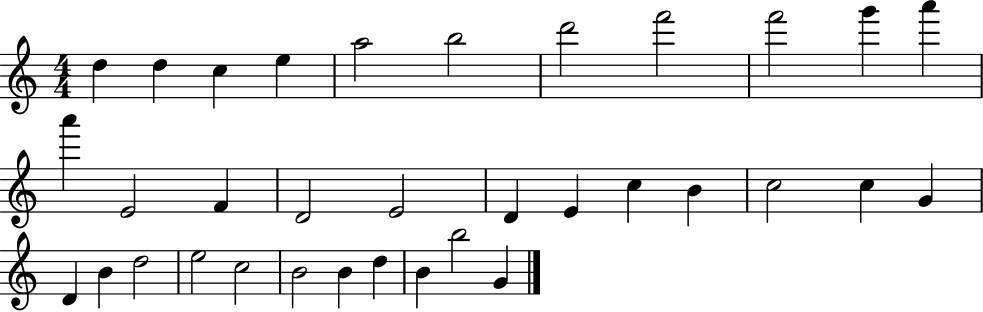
D5/q D5/q C5/q E5/q A5/h B5/h D6/h F6/h F6/h G6/q A6/q A6/q E4/h F4/q D4/h E4/h D4/q E4/q C5/q B4/q C5/h C5/q G4/q D4/q B4/q D5/h E5/h C5/h B4/h B4/q D5/q B4/q B5/h G4/q